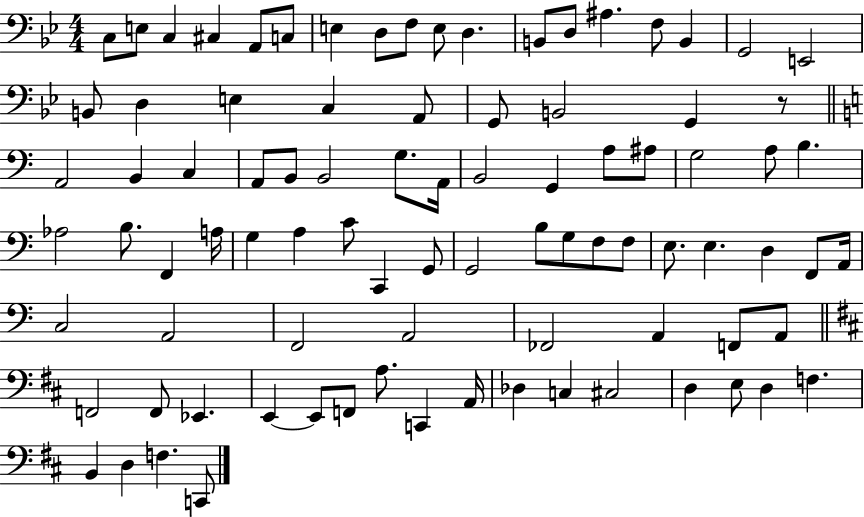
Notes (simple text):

C3/e E3/e C3/q C#3/q A2/e C3/e E3/q D3/e F3/e E3/e D3/q. B2/e D3/e A#3/q. F3/e B2/q G2/h E2/h B2/e D3/q E3/q C3/q A2/e G2/e B2/h G2/q R/e A2/h B2/q C3/q A2/e B2/e B2/h G3/e. A2/s B2/h G2/q A3/e A#3/e G3/h A3/e B3/q. Ab3/h B3/e. F2/q A3/s G3/q A3/q C4/e C2/q G2/e G2/h B3/e G3/e F3/e F3/e E3/e. E3/q. D3/q F2/e A2/s C3/h A2/h F2/h A2/h Fb2/h A2/q F2/e A2/e F2/h F2/e Eb2/q. E2/q E2/e F2/e A3/e. C2/q A2/s Db3/q C3/q C#3/h D3/q E3/e D3/q F3/q. B2/q D3/q F3/q. C2/e